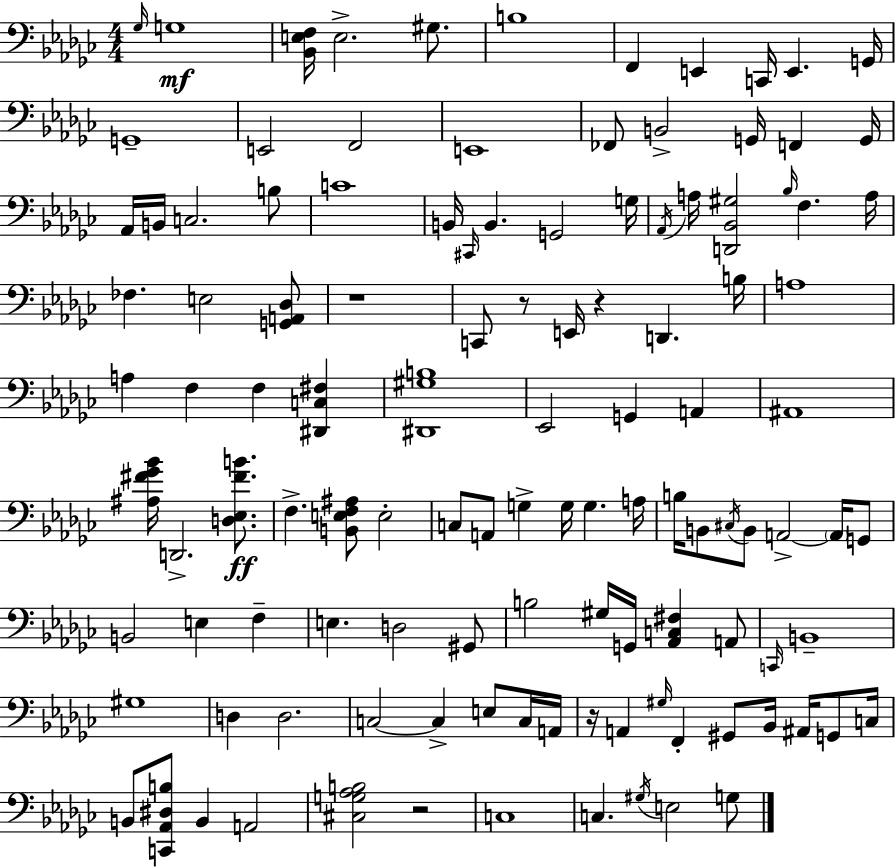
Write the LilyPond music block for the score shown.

{
  \clef bass
  \numericTimeSignature
  \time 4/4
  \key ees \minor
  \grace { ges16 }\mf g1 | <bes, e f>16 e2.-> gis8. | b1 | f,4 e,4 c,16 e,4. g,16 | \break g,1-- | e,2 f,2 | e,1 | fes,8 b,2-> g,16 f,4 g,16 | \break aes,16 b,16 c2. b8 | c'1 | b,16 \grace { cis,16 } b,4. g,2 g16 | \acciaccatura { aes,16 } a16 <d, bes, gis>2 \grace { bes16 } f4. a16 | \break fes4. e2 <g, a, des>8 | r1 | c,8 r8 e,16 r4 d,4. b16 | a1 | \break a4 f4 f4 <dis, c fis>4 | <dis, gis b>1 | ees,2 g,4 a,4 | ais,1 | \break <ais fis' ges' bes'>16 d,2.-> <d ees fis' b'>8.\ff | f4.-> <b, e f ais>8 e2-. | c8 a,8 g4-> g16 g4. a16 | b16 b,8 \acciaccatura { cis16 } b,8 a,2->~ \parenthesize a,16 g,8 | \break b,2 e4 f4-- | e4. d2 gis,8 | b2 gis16 g,16 <aes, c fis>4 a,8 | \grace { c,16 } b,1-- | \break gis1 | d4 d2. | c2~ c4-> e8 c16 a,16 | r16 a,4 \grace { gis16 } f,4-. gis,8 bes,16 ais,16 g,8 c16 | \break b,8 <c, aes, dis b>8 b,4 a,2 | <cis g aes b>2 r2 | c1 | c4. \acciaccatura { gis16 } e2 g8 | \break \bar "|."
}